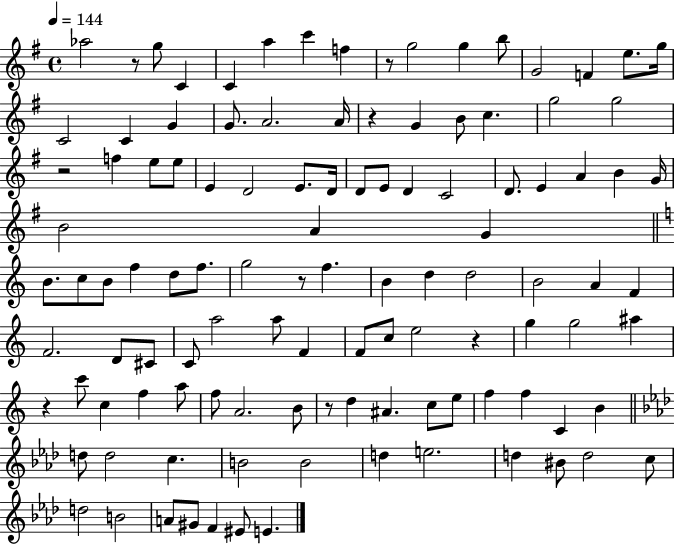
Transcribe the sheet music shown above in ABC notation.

X:1
T:
M:C
L:1/8
Q:1/4=144
K:G
_a4 z g C2 | C2 a2 c'2 =f2 | z g4 g2 b | G4 =F2 e3/2 g/2 |
C4 C2 G2 | G3/2 A6 A/2 | z2 G2 B c3 | g4 g4 |
z4 =f2 e e | E2 D4 E3/2 D/2 | D E D2 C4 | D3/2 E2 A2 B2 G/2 |
B4 A2 G2 ||
K:C
B3/2 c B f2 d f3/2 | g4 z f3 | B2 d2 d4 | B4 A2 F2 |
F6 D ^C | C a4 a F2 | F c e4 z2 | g2 g4 ^a2 |
z2 c' c2 f2 a | f A6 B | z d2 ^A3 c e | f2 f2 C2 B2 ||
K:Fm
=d =d4 c3 | =B4 =B4 | =d2 =e6 | =d2 ^B =d4 c |
=d4 =B4 | =A ^G F2 ^E =E3 |]